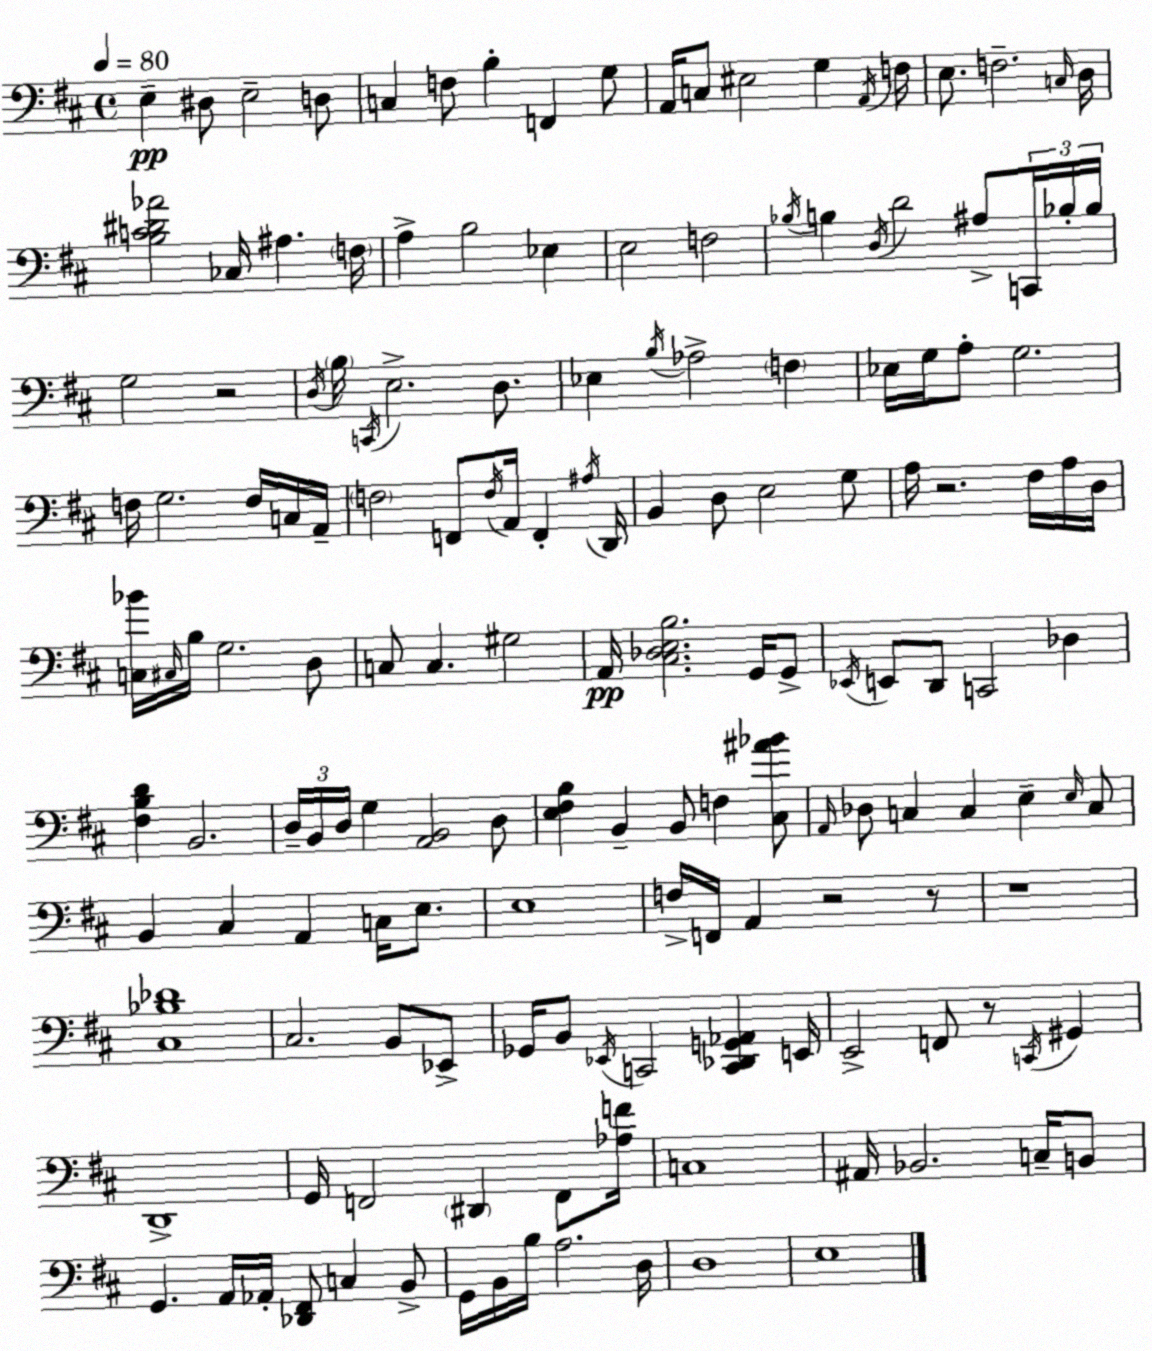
X:1
T:
M:C
L:1/8
Q:1/4=80
K:D clef=bass
!pp!!tenuto!E,2 ^D, !tenuto!E,4 =D, | =C,2 =F, .B,2 =F,,2 G, | A,,/2 =C, ^E,4 G,2 {/A,,/2} =F,/2 | E,3/2 !tenuto!=F,6 {=C,/2} D,/2 |
[B,=C^D_A]4 _C,/2 ^A,3 =F,/2 | !accent!A,2 B,4 _E,2 | E,4 =F,4 | {/_B,/2} =B,2 {/D,/2} D4 !accent!^A, (3=C,,/2 ._B,/2 _B,/2 |
G,4 z4 | {/D,/2} B,/2 {/=C,,/2} !accent!E,6 D,3/2 | _E,2 {/B,/2} !accent!_A,4 =F,2 | _E,/2 G,/2 .A, G,6 |
=F,/2 G,6 =F,/2 =C,/2 !tenuto!A,,/2 | =F,4 =F,, {/=F,/2} A,,/2 .=F,,2 {/^A,/2} D,,/2 | B,,2 D, E,4 G, | A,/2 z6 F,/2 A,/2 D,/2 |
[=C,_B]/2 {^C,/2} =B,/2 G,6 D, | =C, =C,3 ^G,4 | !pp!A,,/2 [C,_D,E,B,]6 G,,/2 !accent!G,, | {/_E,,/2} =E,, D,, =C,,4 _D,2 |
[F,B,D]2 B,,6 | (3!tenuto!D,/2 B,,/2 D,/2 G,2 [A,,B,,]4 D, | [E,F,B,]2 !tenuto!B,,2 B,, =F,2 [C,^A_B] | {A,,/2} _D, =C,2 =C,2 !tenuto!E,2 {E,/2} =C, |
B,,2 C,2 A,,2 =C,/2 E,3/2 | E,8 | !accent!=F,/2 =F,,/2 A,,2 z4 z | z8 |
[C,_B,_D]8 | C,6 B,, !accent!_E,, | _G,,/2 B,, {/_E,,/2} =C,,4 [=C,,_D,,=G,,_A,,]2 =E,,/2 | !accent!E,,4 =F,, z {/=C,,/2} ^G,,2 |
!accent!D,,8 | G,,/2 =F,,4 ^D,,2 =F,, [_A,=F]/2 | =C,8 | ^A,,/2 _B,,6 !tenuto!=C,/2 =B,, |
G,,3 A,,/2 ._A,,/2 [_D,,F,,] =C,2 !accent!B,, | G,,/2 B,,/2 B,/2 A,6 D,/2 | D,8 | E,8 |]